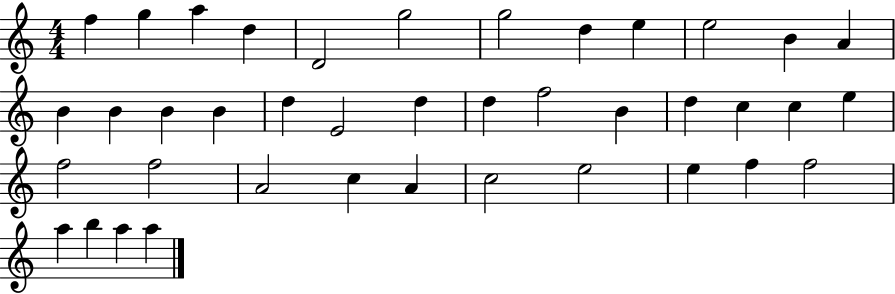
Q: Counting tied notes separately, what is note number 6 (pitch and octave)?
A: G5